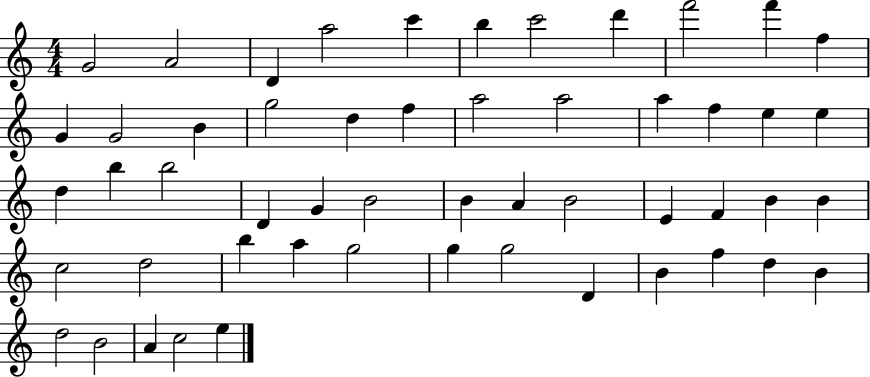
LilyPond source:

{
  \clef treble
  \numericTimeSignature
  \time 4/4
  \key c \major
  g'2 a'2 | d'4 a''2 c'''4 | b''4 c'''2 d'''4 | f'''2 f'''4 f''4 | \break g'4 g'2 b'4 | g''2 d''4 f''4 | a''2 a''2 | a''4 f''4 e''4 e''4 | \break d''4 b''4 b''2 | d'4 g'4 b'2 | b'4 a'4 b'2 | e'4 f'4 b'4 b'4 | \break c''2 d''2 | b''4 a''4 g''2 | g''4 g''2 d'4 | b'4 f''4 d''4 b'4 | \break d''2 b'2 | a'4 c''2 e''4 | \bar "|."
}